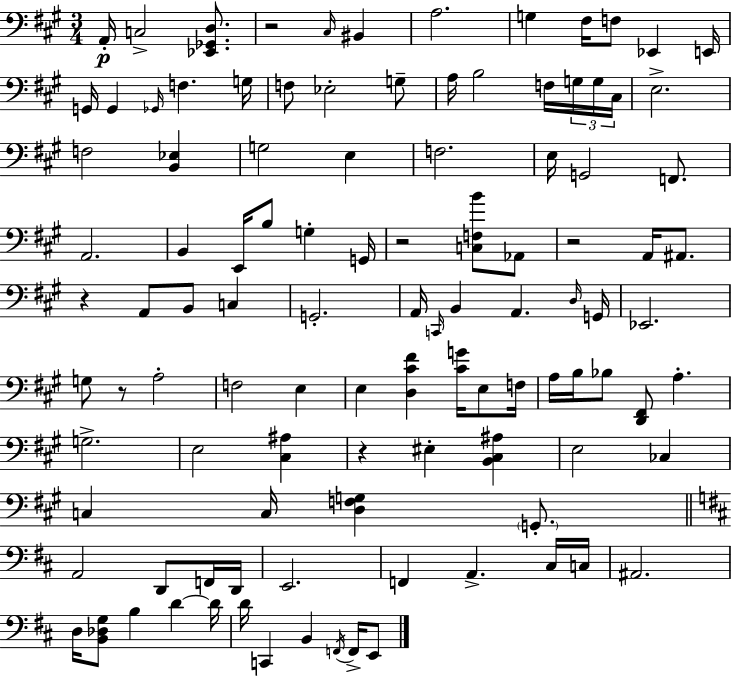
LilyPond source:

{
  \clef bass
  \numericTimeSignature
  \time 3/4
  \key a \major
  a,16-.\p c2-> <ees, ges, d>8. | r2 \grace { cis16 } bis,4 | a2. | g4 fis16 f8 ees,4 e,16 | \break g,16 g,4 \grace { ges,16 } f4. g16 | f8 ees2-. g8-- | a16 b2 f16 \tuplet 3/2 { g16 g16 cis16 } | e2.-> | \break f2 <b, ees>4 | g2 e4 | f2. | e16 g,2 f,8. | \break a,2. | b,4 e,16 b8 g4-. g,16 | r2 <c f b'>8 aes,8 | r2 a,16 ais,8. | \break r4 a,8 b,8 c4 | g,2.-. | a,16 \grace { c,16 } b,4 a,4. \grace { d16 } g,16 | ees,2. | \break g8 r8 a2-. | f2 e4 | e4 <d cis' fis'>4 <cis' g'>16 e8 f16 | a16 b16 bes8 <d, fis,>8 a4.-. | \break g2.-> | e2 <cis ais>4 | r4 eis4-. <b, cis ais>4 | e2 ces4 | \break c4 c16 <d f g>4 \parenthesize g,8.-. | \bar "||" \break \key d \major a,2 d,8 f,16 d,16 | e,2. | f,4 a,4.-> cis16 c16 | ais,2. | \break d16 <b, des g>8 b4 d'4~ d'16 | d'16 c,4 b,4 \acciaccatura { f,16 } f,16-> e,8 | \bar "|."
}